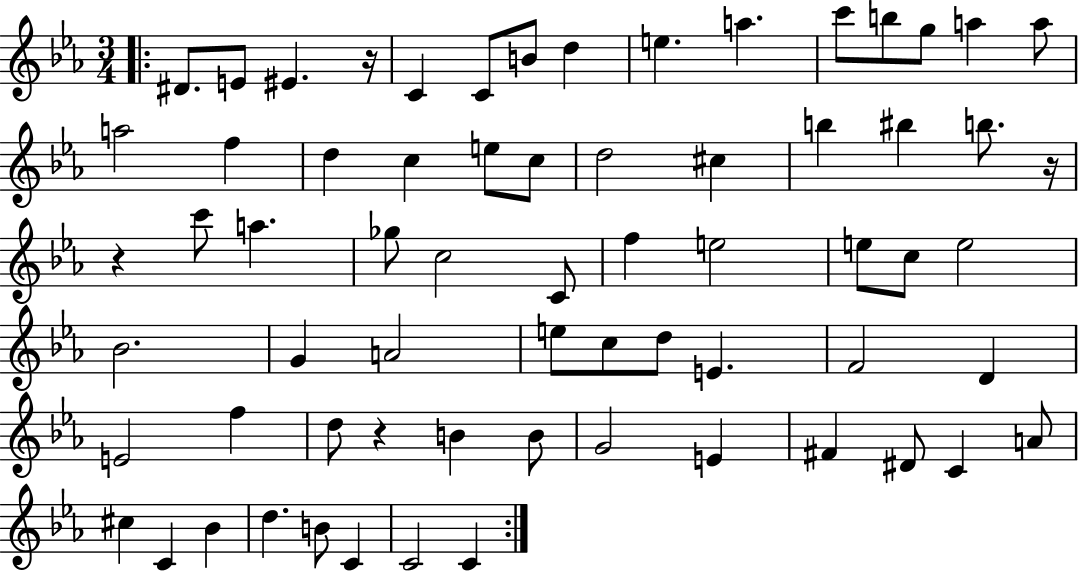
D#4/e. E4/e E#4/q. R/s C4/q C4/e B4/e D5/q E5/q. A5/q. C6/e B5/e G5/e A5/q A5/e A5/h F5/q D5/q C5/q E5/e C5/e D5/h C#5/q B5/q B#5/q B5/e. R/s R/q C6/e A5/q. Gb5/e C5/h C4/e F5/q E5/h E5/e C5/e E5/h Bb4/h. G4/q A4/h E5/e C5/e D5/e E4/q. F4/h D4/q E4/h F5/q D5/e R/q B4/q B4/e G4/h E4/q F#4/q D#4/e C4/q A4/e C#5/q C4/q Bb4/q D5/q. B4/e C4/q C4/h C4/q